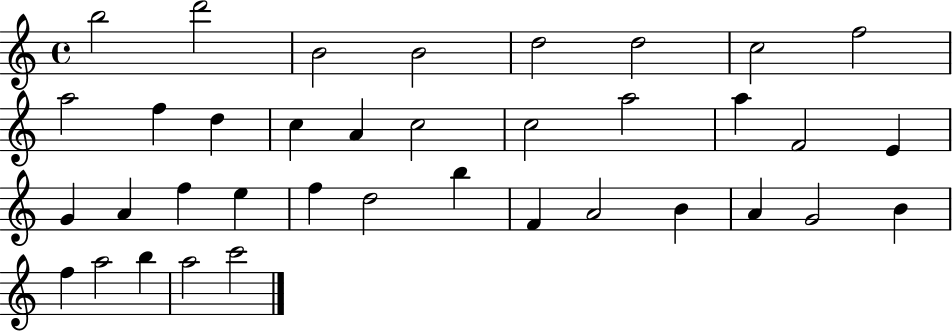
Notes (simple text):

B5/h D6/h B4/h B4/h D5/h D5/h C5/h F5/h A5/h F5/q D5/q C5/q A4/q C5/h C5/h A5/h A5/q F4/h E4/q G4/q A4/q F5/q E5/q F5/q D5/h B5/q F4/q A4/h B4/q A4/q G4/h B4/q F5/q A5/h B5/q A5/h C6/h